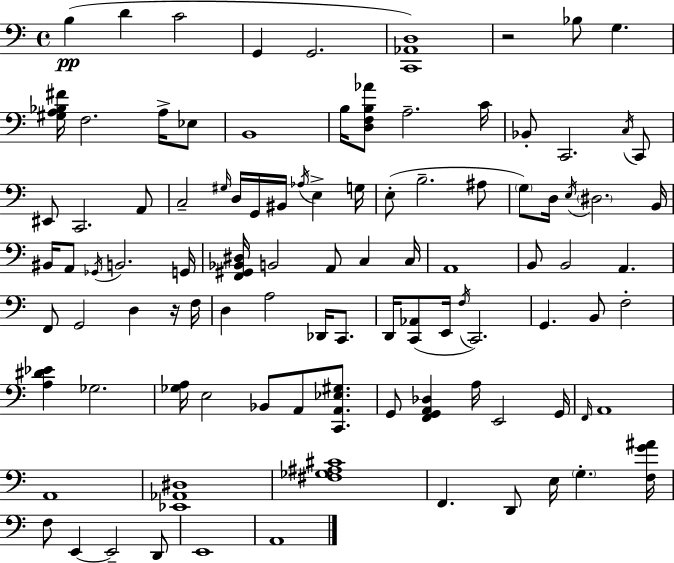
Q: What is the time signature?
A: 4/4